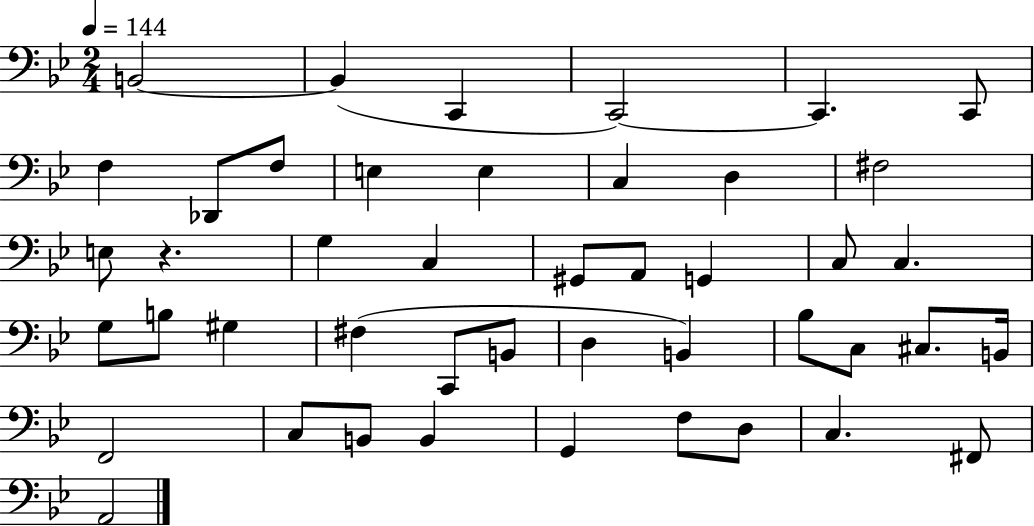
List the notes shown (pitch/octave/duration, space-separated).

B2/h B2/q C2/q C2/h C2/q. C2/e F3/q Db2/e F3/e E3/q E3/q C3/q D3/q F#3/h E3/e R/q. G3/q C3/q G#2/e A2/e G2/q C3/e C3/q. G3/e B3/e G#3/q F#3/q C2/e B2/e D3/q B2/q Bb3/e C3/e C#3/e. B2/s F2/h C3/e B2/e B2/q G2/q F3/e D3/e C3/q. F#2/e A2/h